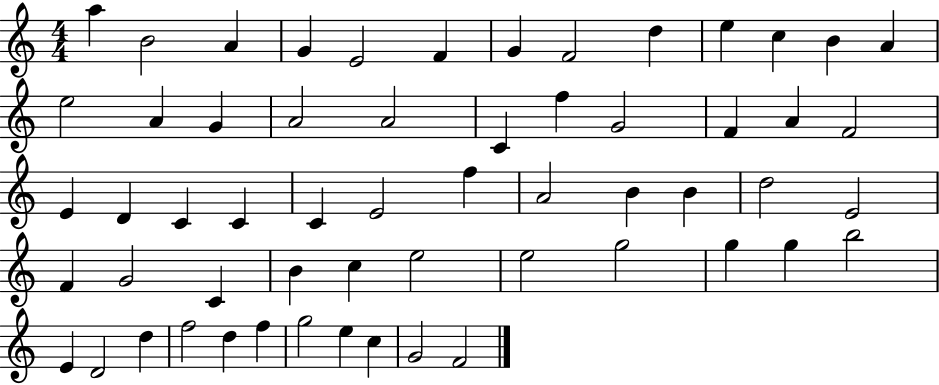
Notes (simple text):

A5/q B4/h A4/q G4/q E4/h F4/q G4/q F4/h D5/q E5/q C5/q B4/q A4/q E5/h A4/q G4/q A4/h A4/h C4/q F5/q G4/h F4/q A4/q F4/h E4/q D4/q C4/q C4/q C4/q E4/h F5/q A4/h B4/q B4/q D5/h E4/h F4/q G4/h C4/q B4/q C5/q E5/h E5/h G5/h G5/q G5/q B5/h E4/q D4/h D5/q F5/h D5/q F5/q G5/h E5/q C5/q G4/h F4/h